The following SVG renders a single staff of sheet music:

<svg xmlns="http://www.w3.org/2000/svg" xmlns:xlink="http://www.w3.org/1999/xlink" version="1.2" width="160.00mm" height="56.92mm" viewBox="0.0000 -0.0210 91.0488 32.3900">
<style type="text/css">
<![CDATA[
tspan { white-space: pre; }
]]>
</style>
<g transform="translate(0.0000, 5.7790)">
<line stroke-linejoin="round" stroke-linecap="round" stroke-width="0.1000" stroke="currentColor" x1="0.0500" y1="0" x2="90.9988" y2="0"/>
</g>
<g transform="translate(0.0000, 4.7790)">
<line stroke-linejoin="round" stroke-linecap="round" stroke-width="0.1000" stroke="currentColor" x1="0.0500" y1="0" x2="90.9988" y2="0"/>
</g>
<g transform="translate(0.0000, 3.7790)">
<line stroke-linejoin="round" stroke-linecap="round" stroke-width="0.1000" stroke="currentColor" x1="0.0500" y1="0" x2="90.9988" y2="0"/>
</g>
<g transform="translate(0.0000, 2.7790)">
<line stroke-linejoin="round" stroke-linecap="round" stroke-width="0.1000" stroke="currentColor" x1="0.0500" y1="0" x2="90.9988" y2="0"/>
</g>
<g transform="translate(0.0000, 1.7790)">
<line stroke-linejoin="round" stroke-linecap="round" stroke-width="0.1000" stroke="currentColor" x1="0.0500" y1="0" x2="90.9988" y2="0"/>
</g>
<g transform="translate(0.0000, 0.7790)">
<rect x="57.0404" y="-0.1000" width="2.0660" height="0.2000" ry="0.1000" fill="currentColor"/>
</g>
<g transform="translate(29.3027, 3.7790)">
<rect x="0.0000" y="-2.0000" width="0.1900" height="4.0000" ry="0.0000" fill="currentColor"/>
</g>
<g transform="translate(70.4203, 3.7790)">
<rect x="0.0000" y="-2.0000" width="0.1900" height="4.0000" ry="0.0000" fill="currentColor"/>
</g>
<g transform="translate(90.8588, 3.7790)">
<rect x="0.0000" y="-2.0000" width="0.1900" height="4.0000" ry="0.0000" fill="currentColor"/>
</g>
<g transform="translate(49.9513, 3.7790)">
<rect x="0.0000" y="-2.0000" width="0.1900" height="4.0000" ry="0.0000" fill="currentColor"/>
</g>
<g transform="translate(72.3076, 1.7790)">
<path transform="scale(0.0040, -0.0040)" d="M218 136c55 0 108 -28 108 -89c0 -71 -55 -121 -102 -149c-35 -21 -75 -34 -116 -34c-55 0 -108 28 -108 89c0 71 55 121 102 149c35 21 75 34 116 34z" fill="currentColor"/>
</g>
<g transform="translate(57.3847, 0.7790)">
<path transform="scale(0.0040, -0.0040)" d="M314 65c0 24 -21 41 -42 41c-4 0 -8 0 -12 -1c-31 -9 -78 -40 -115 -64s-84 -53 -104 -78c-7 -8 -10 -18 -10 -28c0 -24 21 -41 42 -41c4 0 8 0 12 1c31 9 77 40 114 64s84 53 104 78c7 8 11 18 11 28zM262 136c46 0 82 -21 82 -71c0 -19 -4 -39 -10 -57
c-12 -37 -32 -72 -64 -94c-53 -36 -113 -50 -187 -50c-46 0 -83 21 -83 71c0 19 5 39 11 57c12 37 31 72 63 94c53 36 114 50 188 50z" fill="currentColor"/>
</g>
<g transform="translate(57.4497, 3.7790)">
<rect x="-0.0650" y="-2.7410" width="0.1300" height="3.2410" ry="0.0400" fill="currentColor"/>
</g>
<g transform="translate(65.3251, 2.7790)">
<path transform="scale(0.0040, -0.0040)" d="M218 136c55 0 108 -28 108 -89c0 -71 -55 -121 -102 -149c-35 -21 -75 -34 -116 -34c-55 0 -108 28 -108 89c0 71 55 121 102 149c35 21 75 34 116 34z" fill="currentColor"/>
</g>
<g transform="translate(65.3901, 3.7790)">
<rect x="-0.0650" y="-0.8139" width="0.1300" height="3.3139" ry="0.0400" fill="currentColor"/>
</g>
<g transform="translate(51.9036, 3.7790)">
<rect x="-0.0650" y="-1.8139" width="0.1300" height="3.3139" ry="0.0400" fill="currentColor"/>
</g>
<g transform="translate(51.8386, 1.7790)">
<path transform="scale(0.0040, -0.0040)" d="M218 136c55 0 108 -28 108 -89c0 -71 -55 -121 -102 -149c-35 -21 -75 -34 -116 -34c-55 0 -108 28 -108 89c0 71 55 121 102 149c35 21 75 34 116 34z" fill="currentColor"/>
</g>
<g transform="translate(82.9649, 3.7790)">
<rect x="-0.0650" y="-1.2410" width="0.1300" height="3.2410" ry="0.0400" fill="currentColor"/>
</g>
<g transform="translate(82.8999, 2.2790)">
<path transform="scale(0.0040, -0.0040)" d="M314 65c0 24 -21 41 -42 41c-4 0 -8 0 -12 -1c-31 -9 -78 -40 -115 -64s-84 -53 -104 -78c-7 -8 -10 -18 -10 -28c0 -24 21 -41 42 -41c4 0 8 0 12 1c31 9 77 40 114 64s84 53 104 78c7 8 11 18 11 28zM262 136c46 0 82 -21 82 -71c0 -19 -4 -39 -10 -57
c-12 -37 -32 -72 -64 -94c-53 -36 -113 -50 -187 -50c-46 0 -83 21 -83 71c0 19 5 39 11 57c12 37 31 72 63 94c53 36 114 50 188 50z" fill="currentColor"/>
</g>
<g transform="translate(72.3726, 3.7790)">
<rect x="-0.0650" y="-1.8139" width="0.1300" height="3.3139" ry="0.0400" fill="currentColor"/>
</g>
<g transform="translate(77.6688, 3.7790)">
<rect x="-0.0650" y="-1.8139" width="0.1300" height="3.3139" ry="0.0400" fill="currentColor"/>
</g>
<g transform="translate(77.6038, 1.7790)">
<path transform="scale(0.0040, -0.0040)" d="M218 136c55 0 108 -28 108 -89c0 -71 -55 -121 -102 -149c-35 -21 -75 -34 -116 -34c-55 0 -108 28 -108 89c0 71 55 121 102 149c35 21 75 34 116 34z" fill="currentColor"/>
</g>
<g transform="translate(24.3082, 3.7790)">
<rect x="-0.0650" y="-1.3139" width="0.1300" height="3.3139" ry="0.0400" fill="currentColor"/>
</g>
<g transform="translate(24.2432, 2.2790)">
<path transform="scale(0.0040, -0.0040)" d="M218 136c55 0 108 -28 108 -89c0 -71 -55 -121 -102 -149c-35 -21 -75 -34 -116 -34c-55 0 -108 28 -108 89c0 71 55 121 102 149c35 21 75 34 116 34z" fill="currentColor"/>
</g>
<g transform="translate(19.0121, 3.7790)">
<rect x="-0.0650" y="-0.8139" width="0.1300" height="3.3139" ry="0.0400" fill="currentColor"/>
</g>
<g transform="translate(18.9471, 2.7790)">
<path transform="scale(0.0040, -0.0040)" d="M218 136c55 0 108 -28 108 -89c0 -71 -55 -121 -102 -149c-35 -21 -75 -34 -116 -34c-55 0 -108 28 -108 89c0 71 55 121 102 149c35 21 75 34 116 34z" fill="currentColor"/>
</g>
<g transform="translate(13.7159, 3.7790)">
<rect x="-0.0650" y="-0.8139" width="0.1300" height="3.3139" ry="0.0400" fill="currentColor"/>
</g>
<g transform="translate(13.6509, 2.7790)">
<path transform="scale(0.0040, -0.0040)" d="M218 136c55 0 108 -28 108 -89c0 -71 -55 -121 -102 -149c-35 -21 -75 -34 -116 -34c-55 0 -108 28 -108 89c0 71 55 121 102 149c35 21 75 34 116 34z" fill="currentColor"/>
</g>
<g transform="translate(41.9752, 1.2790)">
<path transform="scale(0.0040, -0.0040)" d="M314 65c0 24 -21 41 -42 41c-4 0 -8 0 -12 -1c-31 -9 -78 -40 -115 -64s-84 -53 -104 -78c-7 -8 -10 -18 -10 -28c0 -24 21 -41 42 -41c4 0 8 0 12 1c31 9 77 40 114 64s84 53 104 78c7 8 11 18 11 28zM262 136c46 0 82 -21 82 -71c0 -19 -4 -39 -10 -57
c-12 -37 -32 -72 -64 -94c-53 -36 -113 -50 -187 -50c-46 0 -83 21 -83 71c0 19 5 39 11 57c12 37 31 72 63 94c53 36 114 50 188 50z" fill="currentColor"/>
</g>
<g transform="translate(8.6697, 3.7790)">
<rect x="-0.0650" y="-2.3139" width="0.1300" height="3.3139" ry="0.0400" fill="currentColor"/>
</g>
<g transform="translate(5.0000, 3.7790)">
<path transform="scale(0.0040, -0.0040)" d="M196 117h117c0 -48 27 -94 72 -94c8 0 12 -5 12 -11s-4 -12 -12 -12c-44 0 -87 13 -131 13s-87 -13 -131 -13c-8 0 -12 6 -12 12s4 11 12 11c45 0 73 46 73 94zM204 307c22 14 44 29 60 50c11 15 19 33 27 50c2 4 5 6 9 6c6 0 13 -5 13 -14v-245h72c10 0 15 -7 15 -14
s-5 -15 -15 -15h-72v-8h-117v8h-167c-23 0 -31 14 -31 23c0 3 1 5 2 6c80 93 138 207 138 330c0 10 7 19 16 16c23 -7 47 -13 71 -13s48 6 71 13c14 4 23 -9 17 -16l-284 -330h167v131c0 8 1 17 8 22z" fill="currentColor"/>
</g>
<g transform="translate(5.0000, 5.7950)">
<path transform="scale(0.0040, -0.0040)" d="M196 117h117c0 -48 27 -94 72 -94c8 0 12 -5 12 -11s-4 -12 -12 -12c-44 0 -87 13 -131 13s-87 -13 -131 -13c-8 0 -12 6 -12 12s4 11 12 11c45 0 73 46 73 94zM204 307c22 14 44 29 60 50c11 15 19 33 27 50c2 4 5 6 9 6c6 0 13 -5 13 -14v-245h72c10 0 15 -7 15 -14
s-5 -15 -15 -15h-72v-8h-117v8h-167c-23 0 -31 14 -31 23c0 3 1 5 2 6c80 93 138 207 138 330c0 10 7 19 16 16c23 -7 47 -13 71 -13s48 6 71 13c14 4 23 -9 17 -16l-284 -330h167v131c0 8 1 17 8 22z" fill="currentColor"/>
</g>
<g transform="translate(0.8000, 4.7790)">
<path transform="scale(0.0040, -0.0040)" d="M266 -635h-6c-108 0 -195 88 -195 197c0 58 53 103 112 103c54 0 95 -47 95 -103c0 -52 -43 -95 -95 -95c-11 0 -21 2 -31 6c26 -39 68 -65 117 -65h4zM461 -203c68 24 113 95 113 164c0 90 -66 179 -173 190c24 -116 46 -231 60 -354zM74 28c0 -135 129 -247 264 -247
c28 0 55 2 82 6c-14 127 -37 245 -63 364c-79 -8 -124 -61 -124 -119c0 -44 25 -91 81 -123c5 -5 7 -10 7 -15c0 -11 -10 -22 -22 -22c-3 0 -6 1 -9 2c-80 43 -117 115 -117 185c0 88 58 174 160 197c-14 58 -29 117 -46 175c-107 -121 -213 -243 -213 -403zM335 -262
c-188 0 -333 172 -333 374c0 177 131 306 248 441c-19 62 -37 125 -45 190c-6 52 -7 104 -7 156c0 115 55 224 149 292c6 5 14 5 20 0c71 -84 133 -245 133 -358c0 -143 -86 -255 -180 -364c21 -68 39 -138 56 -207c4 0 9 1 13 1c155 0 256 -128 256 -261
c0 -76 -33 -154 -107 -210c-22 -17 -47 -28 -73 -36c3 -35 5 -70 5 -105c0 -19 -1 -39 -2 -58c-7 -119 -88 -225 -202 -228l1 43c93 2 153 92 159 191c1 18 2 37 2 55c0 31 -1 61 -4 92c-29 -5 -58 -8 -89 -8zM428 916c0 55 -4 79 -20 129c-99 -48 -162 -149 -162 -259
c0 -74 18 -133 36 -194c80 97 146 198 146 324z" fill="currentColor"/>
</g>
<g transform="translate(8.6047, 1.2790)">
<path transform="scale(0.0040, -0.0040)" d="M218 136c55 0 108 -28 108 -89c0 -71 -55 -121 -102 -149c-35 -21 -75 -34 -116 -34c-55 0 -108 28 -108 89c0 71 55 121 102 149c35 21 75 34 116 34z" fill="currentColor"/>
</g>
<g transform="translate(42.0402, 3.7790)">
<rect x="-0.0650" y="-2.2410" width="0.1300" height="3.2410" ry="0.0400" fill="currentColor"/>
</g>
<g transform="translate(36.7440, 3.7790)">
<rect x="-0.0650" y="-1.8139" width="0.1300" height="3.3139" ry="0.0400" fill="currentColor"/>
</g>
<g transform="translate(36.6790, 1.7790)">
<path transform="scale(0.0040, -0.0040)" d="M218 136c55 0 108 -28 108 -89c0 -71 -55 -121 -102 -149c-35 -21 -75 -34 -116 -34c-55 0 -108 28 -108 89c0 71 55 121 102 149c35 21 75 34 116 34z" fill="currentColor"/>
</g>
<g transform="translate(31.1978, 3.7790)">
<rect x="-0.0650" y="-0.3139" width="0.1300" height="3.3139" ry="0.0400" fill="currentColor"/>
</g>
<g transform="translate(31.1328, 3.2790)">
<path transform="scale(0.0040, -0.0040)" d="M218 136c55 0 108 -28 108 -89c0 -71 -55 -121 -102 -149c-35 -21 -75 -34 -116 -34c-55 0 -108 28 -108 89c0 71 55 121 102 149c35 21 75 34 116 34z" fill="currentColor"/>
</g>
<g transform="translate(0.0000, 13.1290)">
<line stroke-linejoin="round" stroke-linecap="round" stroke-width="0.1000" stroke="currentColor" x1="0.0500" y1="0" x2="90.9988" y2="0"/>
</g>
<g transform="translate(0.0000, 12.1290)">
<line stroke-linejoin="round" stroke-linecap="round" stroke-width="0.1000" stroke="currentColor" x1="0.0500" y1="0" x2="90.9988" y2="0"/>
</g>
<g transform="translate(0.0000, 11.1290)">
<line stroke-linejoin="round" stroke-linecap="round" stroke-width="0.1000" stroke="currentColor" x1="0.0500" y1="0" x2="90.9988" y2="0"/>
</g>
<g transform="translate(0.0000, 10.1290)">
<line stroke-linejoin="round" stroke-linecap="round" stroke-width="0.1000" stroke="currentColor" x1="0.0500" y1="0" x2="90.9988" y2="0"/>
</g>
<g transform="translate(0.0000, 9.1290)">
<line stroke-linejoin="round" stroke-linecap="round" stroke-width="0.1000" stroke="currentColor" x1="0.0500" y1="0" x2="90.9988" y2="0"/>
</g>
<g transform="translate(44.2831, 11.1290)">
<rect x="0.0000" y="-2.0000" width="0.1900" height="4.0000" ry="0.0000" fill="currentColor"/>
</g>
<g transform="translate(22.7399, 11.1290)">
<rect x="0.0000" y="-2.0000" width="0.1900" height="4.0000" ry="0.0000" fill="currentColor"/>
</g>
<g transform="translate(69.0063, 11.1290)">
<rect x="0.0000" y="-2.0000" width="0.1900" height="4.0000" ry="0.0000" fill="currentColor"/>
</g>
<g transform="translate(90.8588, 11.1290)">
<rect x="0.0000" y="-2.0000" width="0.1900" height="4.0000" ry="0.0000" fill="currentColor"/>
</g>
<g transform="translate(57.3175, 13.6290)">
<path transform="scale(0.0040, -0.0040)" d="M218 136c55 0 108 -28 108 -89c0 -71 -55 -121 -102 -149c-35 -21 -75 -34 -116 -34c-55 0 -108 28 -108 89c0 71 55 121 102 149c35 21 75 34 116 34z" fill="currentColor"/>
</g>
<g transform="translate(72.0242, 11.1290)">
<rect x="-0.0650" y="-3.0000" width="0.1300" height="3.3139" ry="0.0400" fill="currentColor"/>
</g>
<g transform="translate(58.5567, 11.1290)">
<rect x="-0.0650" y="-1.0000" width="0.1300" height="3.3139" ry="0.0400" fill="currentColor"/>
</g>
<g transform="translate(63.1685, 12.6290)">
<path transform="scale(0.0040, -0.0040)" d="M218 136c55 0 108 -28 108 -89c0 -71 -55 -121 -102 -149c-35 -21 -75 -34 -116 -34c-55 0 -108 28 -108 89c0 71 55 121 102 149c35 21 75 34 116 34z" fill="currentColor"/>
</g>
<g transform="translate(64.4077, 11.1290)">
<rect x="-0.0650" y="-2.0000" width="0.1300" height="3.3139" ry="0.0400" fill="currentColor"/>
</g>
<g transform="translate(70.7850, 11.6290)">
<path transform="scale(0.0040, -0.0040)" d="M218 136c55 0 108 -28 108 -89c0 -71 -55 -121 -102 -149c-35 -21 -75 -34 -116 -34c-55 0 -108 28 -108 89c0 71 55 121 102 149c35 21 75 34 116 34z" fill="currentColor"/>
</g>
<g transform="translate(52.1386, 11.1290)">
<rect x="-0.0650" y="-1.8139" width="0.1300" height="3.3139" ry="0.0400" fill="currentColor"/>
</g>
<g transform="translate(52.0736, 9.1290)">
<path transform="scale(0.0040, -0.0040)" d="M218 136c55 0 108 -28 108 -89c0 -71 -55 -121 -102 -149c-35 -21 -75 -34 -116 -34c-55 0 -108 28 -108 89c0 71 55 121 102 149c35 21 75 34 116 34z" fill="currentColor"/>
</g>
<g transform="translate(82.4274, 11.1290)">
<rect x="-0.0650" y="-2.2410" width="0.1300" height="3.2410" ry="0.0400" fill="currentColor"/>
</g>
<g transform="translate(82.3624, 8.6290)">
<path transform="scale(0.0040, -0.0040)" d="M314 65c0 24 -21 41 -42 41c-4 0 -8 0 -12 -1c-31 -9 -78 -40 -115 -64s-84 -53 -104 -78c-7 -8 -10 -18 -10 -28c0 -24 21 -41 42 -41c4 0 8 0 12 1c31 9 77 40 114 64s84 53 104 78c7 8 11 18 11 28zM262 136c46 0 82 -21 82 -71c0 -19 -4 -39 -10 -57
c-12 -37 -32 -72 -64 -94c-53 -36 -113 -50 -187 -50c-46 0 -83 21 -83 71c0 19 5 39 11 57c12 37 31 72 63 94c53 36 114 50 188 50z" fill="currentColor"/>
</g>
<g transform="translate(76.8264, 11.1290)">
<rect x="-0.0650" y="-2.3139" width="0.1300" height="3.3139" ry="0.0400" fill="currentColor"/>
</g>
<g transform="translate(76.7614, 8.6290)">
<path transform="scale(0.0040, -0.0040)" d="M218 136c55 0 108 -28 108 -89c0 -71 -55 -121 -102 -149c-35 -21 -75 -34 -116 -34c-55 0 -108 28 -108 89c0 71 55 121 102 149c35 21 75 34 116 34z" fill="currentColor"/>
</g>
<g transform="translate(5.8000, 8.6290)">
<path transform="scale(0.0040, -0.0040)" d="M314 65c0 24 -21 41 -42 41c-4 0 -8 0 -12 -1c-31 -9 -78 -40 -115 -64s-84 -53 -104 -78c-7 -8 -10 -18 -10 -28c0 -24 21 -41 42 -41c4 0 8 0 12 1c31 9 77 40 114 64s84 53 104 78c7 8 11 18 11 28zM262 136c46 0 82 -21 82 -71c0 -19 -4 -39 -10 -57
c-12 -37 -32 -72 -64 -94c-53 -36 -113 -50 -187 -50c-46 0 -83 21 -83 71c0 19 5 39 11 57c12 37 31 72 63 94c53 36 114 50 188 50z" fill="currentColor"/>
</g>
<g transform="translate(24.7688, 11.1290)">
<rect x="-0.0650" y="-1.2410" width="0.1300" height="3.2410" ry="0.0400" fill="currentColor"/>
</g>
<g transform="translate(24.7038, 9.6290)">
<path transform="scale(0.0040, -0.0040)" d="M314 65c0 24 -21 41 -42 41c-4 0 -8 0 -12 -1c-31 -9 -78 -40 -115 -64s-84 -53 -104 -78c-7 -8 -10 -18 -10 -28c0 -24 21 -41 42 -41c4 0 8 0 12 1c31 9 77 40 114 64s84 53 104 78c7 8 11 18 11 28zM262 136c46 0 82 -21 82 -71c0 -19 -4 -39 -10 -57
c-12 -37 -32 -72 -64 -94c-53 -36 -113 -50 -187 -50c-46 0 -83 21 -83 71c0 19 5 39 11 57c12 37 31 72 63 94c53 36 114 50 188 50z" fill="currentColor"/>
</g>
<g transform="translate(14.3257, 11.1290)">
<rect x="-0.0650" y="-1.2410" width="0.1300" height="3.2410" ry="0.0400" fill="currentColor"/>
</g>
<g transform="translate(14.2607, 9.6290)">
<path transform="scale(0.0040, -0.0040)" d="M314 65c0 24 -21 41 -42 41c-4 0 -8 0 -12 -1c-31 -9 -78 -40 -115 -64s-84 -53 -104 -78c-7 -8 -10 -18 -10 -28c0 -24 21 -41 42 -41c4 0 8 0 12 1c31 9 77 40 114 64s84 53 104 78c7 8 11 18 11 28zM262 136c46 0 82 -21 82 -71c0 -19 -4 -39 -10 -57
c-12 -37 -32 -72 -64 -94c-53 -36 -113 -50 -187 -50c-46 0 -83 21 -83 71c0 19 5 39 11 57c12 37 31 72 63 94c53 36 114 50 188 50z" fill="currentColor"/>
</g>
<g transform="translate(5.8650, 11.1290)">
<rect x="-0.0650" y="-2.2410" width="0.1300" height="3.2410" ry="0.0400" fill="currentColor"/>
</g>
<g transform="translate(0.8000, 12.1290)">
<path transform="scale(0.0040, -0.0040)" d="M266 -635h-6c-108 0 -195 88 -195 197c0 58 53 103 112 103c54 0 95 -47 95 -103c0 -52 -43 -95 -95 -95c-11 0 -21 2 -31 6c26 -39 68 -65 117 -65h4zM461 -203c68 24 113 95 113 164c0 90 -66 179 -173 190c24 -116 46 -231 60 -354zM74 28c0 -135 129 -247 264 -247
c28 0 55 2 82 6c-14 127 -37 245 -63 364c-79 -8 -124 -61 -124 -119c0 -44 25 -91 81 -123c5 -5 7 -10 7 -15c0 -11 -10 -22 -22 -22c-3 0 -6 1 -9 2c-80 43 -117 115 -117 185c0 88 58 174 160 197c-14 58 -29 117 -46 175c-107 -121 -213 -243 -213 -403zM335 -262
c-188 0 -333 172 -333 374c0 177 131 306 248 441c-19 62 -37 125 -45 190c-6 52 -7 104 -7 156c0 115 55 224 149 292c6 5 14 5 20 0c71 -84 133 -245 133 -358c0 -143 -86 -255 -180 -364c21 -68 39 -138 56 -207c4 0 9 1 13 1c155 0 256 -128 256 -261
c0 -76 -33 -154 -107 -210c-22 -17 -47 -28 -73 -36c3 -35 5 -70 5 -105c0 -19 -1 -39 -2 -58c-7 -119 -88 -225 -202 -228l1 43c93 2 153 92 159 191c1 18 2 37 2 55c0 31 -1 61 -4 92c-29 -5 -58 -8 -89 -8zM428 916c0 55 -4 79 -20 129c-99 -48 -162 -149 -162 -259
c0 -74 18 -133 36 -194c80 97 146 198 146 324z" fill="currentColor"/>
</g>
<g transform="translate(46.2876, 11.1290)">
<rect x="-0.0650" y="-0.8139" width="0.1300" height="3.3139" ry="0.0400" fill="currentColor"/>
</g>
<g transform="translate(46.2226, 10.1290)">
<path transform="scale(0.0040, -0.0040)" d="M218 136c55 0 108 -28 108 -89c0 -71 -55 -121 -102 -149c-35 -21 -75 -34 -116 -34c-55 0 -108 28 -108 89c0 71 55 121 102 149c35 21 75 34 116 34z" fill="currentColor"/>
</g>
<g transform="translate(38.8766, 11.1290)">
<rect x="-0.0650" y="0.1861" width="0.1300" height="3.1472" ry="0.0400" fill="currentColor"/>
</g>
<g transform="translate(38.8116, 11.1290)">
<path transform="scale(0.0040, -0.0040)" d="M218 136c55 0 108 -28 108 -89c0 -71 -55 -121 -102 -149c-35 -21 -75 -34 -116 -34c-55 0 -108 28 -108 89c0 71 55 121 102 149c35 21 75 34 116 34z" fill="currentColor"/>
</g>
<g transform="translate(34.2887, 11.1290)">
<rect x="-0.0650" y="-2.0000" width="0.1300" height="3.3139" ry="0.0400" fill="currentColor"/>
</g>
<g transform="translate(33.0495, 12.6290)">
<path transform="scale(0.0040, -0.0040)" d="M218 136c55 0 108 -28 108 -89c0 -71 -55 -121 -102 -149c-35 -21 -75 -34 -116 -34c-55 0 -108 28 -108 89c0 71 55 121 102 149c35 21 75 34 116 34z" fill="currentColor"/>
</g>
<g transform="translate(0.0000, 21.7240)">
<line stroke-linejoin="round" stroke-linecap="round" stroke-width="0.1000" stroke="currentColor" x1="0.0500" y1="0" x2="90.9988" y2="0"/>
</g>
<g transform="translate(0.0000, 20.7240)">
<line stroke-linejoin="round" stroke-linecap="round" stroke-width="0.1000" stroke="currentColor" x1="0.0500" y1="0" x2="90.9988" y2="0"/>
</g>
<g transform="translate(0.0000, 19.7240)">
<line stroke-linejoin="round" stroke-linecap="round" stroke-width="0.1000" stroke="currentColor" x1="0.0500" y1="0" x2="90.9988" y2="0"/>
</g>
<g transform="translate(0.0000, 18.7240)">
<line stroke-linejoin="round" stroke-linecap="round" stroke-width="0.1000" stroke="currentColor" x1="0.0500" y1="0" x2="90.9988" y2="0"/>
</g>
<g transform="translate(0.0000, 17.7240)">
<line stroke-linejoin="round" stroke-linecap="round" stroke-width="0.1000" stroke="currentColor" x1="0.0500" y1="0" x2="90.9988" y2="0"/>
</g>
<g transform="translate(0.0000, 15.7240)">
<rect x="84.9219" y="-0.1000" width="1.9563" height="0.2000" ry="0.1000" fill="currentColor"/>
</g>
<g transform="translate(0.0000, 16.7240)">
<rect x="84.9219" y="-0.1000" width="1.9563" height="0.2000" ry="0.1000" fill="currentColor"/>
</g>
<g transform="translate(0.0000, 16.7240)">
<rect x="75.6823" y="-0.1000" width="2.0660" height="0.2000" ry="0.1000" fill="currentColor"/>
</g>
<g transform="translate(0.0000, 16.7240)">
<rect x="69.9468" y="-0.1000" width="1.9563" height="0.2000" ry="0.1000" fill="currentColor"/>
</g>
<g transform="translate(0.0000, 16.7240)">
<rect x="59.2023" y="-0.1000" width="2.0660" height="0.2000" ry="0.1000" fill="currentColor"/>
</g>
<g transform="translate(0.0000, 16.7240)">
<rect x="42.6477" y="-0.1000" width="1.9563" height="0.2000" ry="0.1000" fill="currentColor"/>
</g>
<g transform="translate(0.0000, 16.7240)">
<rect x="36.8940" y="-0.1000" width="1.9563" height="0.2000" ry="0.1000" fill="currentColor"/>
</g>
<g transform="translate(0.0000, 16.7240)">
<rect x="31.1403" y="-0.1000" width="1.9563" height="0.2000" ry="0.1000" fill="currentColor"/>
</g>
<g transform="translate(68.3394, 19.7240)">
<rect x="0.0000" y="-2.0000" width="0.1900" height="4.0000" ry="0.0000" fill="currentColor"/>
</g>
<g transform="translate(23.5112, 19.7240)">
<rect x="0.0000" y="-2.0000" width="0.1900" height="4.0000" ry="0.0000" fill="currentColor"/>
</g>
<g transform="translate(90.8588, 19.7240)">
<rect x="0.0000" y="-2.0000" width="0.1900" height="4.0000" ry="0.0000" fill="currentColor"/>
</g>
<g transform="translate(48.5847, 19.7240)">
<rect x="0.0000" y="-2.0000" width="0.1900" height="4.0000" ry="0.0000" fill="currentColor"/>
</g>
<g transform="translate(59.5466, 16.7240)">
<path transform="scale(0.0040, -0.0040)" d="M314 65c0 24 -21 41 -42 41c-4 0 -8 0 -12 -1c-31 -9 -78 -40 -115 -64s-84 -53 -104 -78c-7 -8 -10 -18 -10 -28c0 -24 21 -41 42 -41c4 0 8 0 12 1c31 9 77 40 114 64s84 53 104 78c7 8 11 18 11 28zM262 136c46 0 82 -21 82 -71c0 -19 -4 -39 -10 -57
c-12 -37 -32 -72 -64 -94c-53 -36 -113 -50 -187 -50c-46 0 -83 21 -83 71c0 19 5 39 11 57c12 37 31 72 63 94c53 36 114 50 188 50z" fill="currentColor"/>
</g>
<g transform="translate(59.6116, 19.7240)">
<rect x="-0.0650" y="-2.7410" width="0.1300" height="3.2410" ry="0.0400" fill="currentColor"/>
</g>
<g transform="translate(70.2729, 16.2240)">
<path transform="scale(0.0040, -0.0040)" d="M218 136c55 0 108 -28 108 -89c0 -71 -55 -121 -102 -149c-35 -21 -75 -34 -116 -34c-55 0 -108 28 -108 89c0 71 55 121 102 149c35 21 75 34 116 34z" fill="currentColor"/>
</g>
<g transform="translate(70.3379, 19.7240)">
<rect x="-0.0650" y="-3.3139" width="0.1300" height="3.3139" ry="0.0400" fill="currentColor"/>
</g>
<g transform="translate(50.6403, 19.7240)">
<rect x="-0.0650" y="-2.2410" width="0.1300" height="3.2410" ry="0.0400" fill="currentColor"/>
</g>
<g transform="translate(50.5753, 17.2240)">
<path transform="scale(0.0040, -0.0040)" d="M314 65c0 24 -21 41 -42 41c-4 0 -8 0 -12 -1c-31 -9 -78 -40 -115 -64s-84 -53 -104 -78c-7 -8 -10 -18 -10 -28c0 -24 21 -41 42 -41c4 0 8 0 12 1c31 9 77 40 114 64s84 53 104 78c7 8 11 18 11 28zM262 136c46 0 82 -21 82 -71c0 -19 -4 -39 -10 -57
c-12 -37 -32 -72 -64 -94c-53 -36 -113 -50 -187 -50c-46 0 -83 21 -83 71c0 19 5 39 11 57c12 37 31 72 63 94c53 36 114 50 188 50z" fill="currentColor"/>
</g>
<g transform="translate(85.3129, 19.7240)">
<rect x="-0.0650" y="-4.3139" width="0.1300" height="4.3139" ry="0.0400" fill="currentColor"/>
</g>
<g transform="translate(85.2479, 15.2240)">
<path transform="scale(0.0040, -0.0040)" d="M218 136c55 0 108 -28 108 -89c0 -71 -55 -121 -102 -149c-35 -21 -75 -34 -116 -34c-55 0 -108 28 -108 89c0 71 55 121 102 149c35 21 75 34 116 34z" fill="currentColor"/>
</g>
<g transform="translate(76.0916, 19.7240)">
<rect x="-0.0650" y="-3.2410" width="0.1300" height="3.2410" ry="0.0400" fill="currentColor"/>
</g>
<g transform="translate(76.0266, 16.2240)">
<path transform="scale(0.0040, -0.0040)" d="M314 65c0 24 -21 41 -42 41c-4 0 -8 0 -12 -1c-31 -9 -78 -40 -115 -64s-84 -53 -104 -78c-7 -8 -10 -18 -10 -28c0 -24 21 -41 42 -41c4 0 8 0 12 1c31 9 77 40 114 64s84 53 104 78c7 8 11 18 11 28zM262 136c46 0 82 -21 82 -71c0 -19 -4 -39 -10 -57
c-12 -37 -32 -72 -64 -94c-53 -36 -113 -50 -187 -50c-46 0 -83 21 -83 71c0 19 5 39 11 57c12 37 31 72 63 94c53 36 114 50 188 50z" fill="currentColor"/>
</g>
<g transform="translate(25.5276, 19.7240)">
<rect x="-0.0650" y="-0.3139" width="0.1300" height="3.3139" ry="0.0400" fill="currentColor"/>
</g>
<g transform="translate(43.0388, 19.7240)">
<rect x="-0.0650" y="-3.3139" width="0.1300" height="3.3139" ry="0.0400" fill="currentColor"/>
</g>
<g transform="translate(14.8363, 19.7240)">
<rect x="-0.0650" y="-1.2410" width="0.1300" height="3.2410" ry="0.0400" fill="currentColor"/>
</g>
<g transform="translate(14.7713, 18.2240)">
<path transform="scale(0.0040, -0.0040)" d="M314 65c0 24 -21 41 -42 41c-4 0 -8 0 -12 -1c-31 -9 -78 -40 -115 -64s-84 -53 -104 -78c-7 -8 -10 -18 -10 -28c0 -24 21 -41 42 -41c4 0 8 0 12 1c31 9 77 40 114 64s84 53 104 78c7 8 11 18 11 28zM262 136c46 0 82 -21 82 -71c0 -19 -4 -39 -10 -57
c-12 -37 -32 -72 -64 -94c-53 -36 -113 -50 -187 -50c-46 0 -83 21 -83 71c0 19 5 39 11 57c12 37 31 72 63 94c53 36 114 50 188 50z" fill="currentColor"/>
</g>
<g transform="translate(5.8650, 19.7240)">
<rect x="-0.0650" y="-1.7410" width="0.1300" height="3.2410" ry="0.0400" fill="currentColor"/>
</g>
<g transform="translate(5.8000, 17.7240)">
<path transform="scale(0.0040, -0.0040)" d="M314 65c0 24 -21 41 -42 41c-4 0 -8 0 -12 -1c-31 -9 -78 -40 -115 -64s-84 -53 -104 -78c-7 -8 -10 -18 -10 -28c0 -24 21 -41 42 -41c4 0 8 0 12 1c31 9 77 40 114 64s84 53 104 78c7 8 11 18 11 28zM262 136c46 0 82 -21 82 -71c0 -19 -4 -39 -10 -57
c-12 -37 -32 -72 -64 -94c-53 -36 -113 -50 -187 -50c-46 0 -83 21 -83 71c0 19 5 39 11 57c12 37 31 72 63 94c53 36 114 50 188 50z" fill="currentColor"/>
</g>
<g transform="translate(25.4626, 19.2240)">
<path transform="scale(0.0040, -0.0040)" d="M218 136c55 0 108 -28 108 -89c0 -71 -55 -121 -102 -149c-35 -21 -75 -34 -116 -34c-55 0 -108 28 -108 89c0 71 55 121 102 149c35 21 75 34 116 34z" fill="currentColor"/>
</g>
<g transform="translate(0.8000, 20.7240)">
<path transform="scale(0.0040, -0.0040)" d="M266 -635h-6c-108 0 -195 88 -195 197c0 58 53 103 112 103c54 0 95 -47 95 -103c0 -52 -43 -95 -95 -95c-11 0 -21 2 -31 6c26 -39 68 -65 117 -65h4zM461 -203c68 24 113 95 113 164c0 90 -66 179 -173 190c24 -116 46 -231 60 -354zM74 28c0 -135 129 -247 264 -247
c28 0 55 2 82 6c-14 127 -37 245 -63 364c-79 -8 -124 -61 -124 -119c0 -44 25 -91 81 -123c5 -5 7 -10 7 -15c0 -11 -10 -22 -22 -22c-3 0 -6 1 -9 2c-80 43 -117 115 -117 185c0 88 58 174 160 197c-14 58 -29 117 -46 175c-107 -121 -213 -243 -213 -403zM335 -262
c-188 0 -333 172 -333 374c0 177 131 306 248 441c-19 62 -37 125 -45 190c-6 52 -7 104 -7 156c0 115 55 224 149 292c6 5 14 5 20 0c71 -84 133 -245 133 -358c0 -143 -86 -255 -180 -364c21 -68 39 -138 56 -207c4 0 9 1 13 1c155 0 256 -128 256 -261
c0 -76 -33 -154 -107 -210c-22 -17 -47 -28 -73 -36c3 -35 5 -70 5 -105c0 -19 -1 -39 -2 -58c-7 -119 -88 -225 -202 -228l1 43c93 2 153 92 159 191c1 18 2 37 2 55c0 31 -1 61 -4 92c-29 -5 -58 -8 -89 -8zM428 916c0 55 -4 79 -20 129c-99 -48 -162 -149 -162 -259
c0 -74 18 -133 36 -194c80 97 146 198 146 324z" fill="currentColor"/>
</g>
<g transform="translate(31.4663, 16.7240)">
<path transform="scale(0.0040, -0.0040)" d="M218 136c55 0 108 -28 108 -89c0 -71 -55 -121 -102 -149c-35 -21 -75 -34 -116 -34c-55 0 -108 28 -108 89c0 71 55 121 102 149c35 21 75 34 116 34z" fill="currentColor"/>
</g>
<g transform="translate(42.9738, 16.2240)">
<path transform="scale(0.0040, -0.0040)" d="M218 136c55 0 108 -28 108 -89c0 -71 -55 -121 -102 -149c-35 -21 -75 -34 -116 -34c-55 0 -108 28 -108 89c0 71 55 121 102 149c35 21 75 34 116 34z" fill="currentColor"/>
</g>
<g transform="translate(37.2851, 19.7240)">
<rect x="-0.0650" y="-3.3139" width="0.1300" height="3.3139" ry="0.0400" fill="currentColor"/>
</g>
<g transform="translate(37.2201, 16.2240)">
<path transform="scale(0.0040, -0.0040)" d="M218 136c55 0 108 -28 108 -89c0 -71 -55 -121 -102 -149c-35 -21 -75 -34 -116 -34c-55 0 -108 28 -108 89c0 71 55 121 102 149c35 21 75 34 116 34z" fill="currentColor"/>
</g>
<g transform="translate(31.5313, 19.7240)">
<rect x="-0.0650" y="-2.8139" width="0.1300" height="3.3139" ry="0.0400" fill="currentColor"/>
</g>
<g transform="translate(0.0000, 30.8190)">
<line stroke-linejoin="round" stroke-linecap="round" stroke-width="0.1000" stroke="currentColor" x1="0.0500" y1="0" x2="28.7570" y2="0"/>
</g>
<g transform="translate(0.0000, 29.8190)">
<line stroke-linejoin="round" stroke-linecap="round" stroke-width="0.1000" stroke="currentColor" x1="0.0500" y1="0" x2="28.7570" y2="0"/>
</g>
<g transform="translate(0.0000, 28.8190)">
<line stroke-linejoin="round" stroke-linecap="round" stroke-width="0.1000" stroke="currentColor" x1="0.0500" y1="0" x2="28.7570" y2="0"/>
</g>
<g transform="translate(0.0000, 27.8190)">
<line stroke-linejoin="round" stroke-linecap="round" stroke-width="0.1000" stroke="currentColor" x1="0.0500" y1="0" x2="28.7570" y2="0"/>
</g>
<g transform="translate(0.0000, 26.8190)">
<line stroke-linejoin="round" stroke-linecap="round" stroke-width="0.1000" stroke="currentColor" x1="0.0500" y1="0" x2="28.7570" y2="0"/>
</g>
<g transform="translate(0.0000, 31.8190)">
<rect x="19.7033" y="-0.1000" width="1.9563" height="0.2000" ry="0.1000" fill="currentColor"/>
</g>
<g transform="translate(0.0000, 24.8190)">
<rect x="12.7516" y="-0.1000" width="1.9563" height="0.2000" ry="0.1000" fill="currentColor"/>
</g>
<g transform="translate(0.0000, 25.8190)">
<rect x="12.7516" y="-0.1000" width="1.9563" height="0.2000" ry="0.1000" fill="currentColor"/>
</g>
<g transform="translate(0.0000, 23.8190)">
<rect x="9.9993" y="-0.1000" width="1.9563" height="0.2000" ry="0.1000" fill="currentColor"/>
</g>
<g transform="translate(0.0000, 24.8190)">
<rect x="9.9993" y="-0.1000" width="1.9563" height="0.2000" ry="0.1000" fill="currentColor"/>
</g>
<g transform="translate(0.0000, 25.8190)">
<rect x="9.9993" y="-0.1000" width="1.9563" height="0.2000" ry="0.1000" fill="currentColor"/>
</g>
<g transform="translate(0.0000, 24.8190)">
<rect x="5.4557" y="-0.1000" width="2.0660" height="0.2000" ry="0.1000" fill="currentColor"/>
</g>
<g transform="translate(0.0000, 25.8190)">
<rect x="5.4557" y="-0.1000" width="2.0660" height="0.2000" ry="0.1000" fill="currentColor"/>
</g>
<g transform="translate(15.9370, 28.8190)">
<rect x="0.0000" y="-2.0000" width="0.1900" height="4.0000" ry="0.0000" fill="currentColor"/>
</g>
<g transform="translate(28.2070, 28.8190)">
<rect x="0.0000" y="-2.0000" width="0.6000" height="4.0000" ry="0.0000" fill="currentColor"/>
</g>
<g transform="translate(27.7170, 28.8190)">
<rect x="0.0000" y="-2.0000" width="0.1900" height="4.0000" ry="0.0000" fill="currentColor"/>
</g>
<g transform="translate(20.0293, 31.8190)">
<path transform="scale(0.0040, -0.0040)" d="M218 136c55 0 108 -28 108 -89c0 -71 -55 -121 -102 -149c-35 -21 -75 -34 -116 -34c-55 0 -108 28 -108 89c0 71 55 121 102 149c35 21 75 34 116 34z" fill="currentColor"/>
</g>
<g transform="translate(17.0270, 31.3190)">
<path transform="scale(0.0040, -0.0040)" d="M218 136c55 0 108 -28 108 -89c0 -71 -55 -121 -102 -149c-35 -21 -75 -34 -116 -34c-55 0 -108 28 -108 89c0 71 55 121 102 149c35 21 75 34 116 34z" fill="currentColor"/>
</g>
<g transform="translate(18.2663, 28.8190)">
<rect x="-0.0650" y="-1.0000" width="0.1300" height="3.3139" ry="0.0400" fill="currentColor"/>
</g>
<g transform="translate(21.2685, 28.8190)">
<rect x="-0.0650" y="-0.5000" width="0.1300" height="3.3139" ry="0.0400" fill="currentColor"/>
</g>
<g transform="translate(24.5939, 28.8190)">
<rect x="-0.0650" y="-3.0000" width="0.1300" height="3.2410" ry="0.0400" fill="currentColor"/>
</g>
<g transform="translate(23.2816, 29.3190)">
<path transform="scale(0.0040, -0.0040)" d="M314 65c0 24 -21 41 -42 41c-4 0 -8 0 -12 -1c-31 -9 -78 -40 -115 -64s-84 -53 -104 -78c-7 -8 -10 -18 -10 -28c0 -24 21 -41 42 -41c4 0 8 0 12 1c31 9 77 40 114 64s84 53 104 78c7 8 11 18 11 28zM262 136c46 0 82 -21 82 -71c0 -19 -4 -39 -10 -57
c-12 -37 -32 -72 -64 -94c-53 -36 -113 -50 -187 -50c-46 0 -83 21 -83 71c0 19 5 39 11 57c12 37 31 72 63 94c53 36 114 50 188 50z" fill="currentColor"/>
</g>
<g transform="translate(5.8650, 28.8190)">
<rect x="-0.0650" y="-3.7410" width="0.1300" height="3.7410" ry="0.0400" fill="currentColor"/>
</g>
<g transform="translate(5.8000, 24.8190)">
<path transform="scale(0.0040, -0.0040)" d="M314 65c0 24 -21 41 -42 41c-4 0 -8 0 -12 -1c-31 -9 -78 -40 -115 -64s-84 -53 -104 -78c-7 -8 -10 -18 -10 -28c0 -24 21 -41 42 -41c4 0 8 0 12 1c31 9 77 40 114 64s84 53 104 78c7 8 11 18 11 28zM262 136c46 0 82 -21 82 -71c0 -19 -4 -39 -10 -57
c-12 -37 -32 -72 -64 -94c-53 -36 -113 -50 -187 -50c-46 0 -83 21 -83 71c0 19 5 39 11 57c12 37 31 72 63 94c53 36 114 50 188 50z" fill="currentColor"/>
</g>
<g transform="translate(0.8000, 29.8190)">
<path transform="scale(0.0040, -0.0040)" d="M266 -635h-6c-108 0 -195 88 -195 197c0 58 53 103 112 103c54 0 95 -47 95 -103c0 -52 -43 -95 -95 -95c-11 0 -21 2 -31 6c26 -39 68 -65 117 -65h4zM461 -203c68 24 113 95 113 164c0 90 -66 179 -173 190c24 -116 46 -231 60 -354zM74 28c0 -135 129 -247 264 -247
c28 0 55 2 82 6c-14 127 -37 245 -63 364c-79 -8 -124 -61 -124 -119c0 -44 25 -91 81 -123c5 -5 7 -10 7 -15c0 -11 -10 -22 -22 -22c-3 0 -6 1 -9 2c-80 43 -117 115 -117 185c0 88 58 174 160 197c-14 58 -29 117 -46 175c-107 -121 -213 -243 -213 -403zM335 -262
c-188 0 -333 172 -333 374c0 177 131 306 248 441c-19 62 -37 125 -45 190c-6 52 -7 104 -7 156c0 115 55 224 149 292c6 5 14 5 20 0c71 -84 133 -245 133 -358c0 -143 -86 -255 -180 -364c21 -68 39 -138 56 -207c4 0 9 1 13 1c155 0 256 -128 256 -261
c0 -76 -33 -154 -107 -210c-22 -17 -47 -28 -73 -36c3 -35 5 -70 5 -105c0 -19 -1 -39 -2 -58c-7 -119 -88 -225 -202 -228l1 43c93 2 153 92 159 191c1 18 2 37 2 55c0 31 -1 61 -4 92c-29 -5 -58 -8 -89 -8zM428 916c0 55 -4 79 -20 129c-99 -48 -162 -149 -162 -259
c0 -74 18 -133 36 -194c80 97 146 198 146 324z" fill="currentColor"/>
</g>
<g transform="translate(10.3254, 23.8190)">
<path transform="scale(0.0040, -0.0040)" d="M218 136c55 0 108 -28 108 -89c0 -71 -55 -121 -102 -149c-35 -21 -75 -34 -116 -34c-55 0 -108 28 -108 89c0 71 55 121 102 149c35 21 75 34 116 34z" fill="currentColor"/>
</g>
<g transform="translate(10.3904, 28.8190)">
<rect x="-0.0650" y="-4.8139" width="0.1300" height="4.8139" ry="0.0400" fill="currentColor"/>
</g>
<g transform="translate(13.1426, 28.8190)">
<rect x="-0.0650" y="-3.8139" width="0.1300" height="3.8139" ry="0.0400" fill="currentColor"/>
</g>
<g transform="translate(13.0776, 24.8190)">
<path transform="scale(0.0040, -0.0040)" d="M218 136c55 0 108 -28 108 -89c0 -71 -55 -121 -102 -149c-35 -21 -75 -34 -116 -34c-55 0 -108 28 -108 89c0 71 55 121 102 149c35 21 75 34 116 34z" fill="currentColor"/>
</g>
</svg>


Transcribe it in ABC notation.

X:1
T:
M:4/4
L:1/8
K:C
g2 d2 d2 e2 | c2 f2 g4 | f2 a4 d2 | f2 f2 e4 |
g4 e4 | e4 F2 B2 | d2 f2 D2 F2 | A2 g2 g4 |
f4 e4 | c2 a2 b2 b2 | g4 a4 | b2 b4 d'2 |
c'4 e'2 c'2 | D2 C2 A4 |]